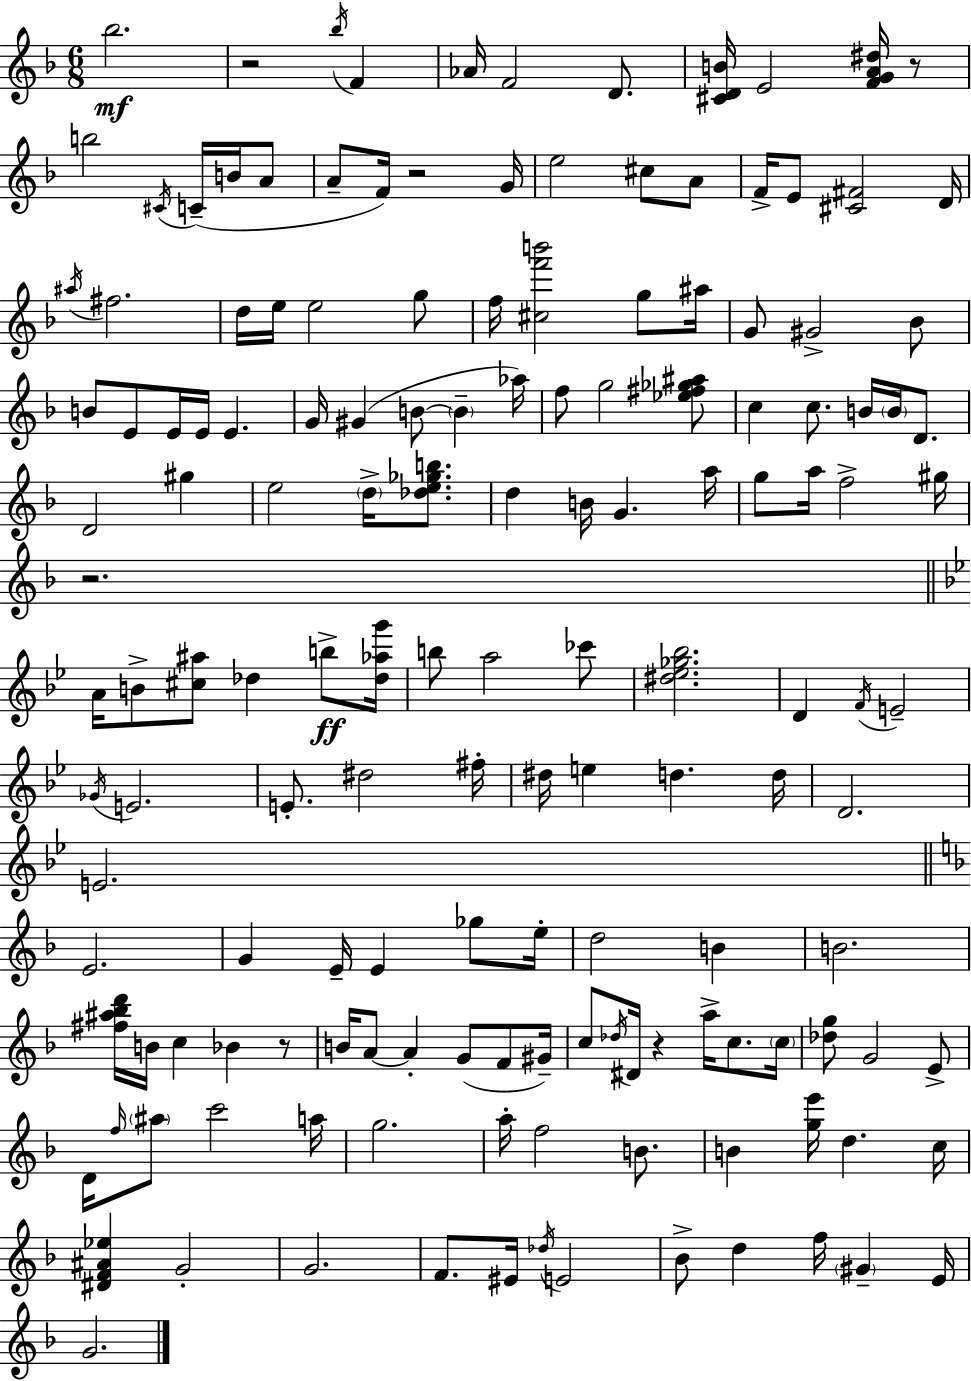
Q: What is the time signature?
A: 6/8